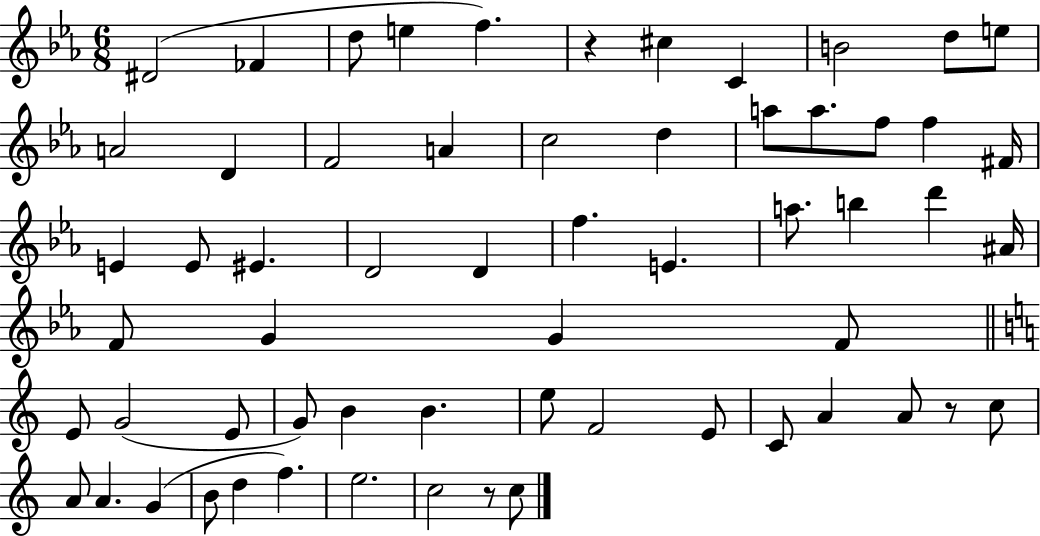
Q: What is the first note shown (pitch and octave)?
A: D#4